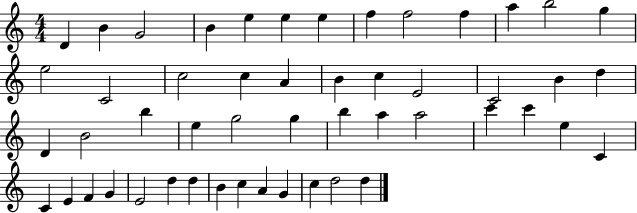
D4/q B4/q G4/h B4/q E5/q E5/q E5/q F5/q F5/h F5/q A5/q B5/h G5/q E5/h C4/h C5/h C5/q A4/q B4/q C5/q E4/h C4/h B4/q D5/q D4/q B4/h B5/q E5/q G5/h G5/q B5/q A5/q A5/h C6/q C6/q E5/q C4/q C4/q E4/q F4/q G4/q E4/h D5/q D5/q B4/q C5/q A4/q G4/q C5/q D5/h D5/q